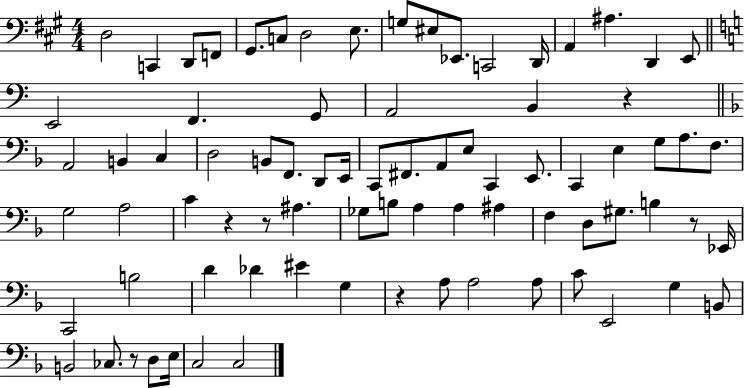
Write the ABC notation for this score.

X:1
T:
M:4/4
L:1/8
K:A clef=bass
D,4 =C,,2 D,, =F,, | G,,3/2 =C, D,4 E,3/2 | =G, ^E, _E,,3/2 =C,,4 D,,/2 | A,,2 ^A,3 D,,2 E,, ||
K:C clef=bass
E,,4 F,,3 G,, | A,,4 B,,2 z2 ||
K:Dm clef=bass
A,,4 =B,,2 C,2 | D,4 =B,, F,,3/2 D,, E,,/2 | C,, ^F,,3/2 A,, E, C,,2 E,,3/2 | C,,2 E,2 G, A,3/2 F,3/2 |
G,4 A,4 | C2 z2 z ^A,3 | _G, =B, A,2 A,2 ^A,2 | F,2 D, ^G,3/2 =B,2 z _E,,/2 |
C,,4 =B,4 | D2 _D2 ^E2 G,2 | z2 A, A,4 A, | C E,,4 G,2 =B,, |
=B,,4 _C,3/2 z D, E,/2 | C,4 C,4 |]